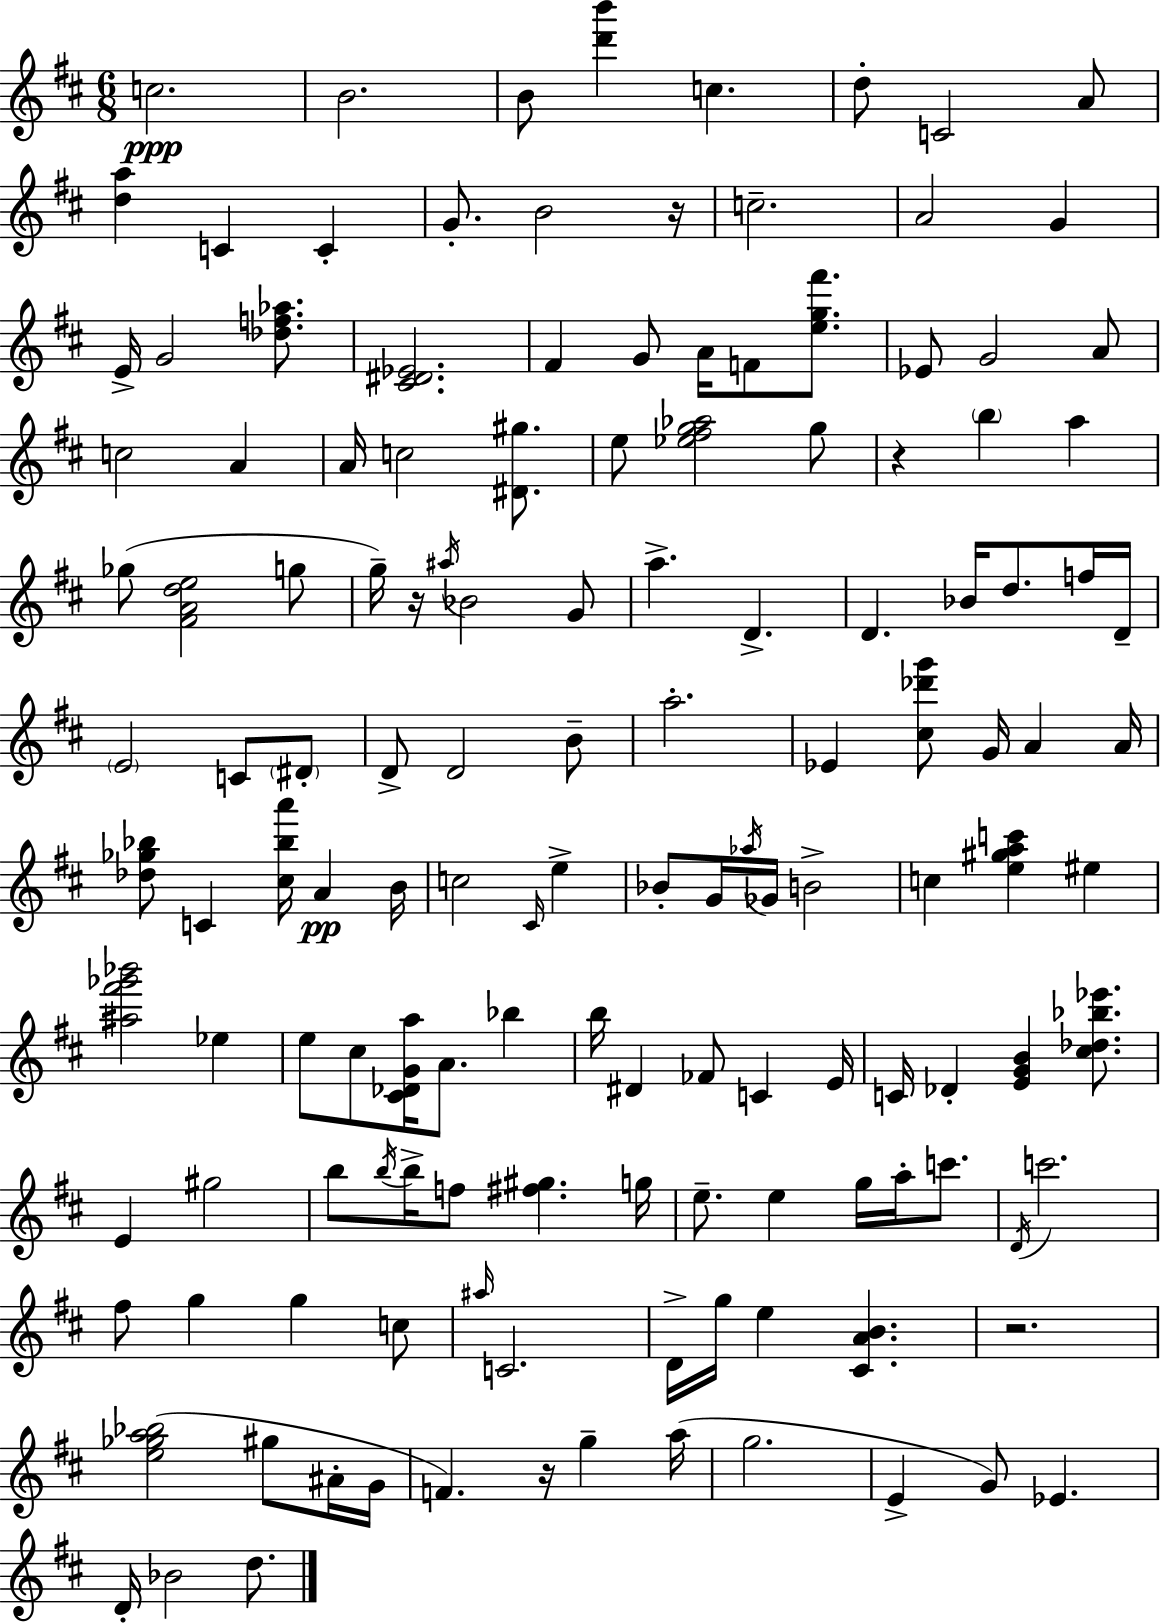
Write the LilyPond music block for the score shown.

{
  \clef treble
  \numericTimeSignature
  \time 6/8
  \key d \major
  c''2.\ppp | b'2. | b'8 <d''' b'''>4 c''4. | d''8-. c'2 a'8 | \break <d'' a''>4 c'4 c'4-. | g'8.-. b'2 r16 | c''2.-- | a'2 g'4 | \break e'16-> g'2 <des'' f'' aes''>8. | <cis' dis' ees'>2. | fis'4 g'8 a'16 f'8 <e'' g'' fis'''>8. | ees'8 g'2 a'8 | \break c''2 a'4 | a'16 c''2 <dis' gis''>8. | e''8 <ees'' fis'' g'' aes''>2 g''8 | r4 \parenthesize b''4 a''4 | \break ges''8( <fis' a' d'' e''>2 g''8 | g''16--) r16 \acciaccatura { ais''16 } bes'2 g'8 | a''4.-> d'4.-> | d'4. bes'16 d''8. f''16 d'16-- | \break \parenthesize e'2 c'8 \parenthesize dis'8-. | d'8-> d'2 b'8-- | a''2.-. | ees'4 <cis'' des''' g'''>8 g'16 a'4 a'16 | \break <des'' ges'' bes''>8 c'4 <cis'' bes'' a'''>16 a'4\pp b'16 | c''2 \grace { cis'16 } e''4-> | bes'8-. g'16 \acciaccatura { aes''16 } ges'16 b'2-> | c''4 <e'' gis'' a'' c'''>4 eis''4 | \break <ais'' fis''' ges''' bes'''>2 ees''4 | e''8 cis''8 <cis' des' g' a''>16 a'8. bes''4 | b''16 dis'4 fes'8 c'4 e'16 | c'16 des'4-. <e' g' b'>4 <cis'' des'' bes'' ees'''>8. | \break e'4 gis''2 | b''8 \acciaccatura { b''16 } b''16-> f''8 <fis'' gis''>4. g''16 | e''8.-- e''4 g''16 a''16-. c'''8. | \acciaccatura { d'16 } c'''2. | \break fis''8 g''4 g''4 c''8 | \grace { ais''16 } c'2. | d'16-> g''16 e''4 <cis' a' b'>4. | r2. | \break <e'' ges'' a'' bes''>2( gis''8 ais'16-. g'16 | f'4.) r16 g''4-- a''16( | g''2. | e'4-> g'8) ees'4. | \break d'16-. bes'2 d''8. | \bar "|."
}